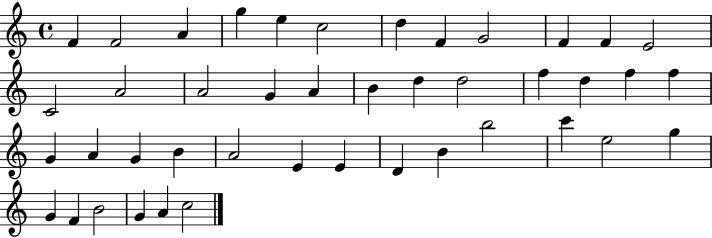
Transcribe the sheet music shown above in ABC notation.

X:1
T:
M:C
L:1/8
K:C
F2 F4 A2 | g2 e2 c4 | d2 F2 G4 | F2 F2 E4 |
C4 A4 | A4 G2 A2 | B2 d2 d4 | f2 d2 f2 f2 |
G2 A2 G2 B2 | A4 E2 E2 | D2 B2 b4 | c'2 e4 g2 |
G2 F2 B4 | G2 A2 c4 |]